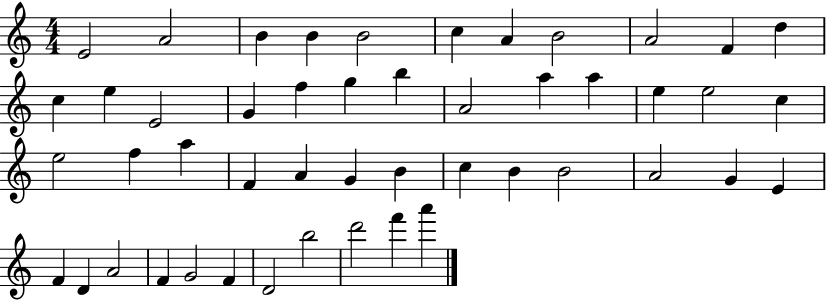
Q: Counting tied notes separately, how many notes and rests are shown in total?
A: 48